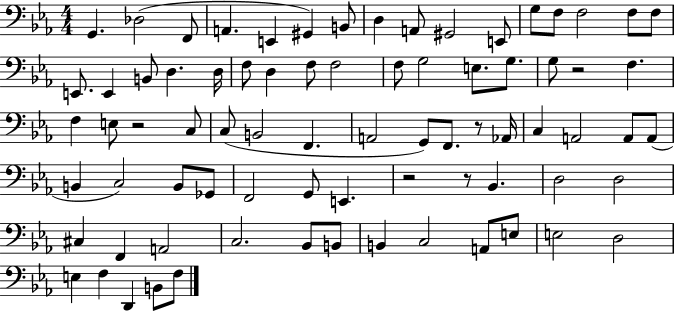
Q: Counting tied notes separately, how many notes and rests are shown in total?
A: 77